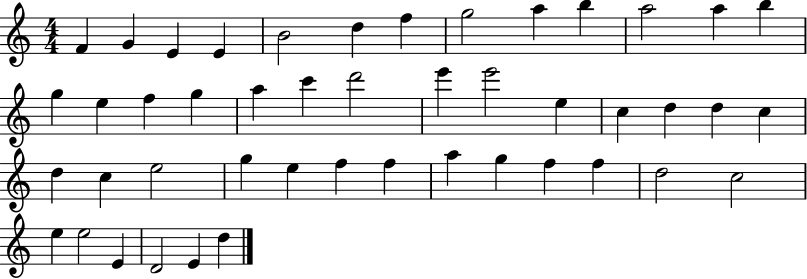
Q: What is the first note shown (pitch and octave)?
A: F4